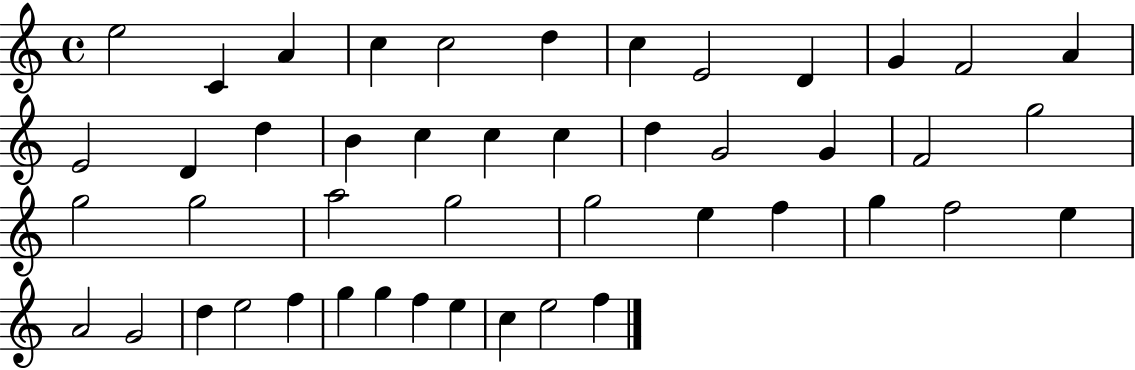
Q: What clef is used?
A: treble